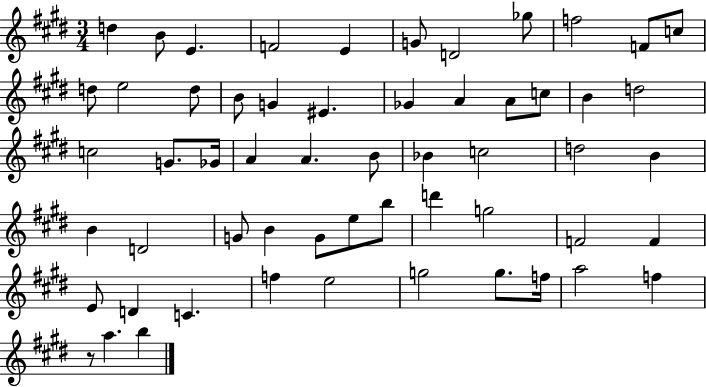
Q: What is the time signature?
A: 3/4